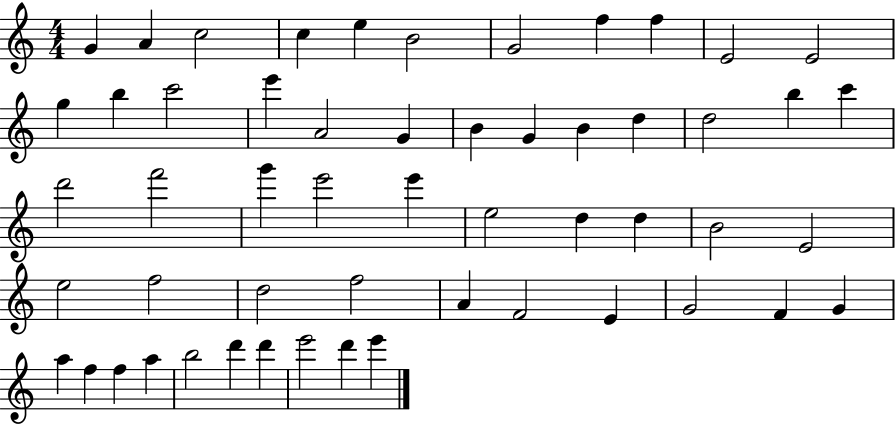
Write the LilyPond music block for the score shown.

{
  \clef treble
  \numericTimeSignature
  \time 4/4
  \key c \major
  g'4 a'4 c''2 | c''4 e''4 b'2 | g'2 f''4 f''4 | e'2 e'2 | \break g''4 b''4 c'''2 | e'''4 a'2 g'4 | b'4 g'4 b'4 d''4 | d''2 b''4 c'''4 | \break d'''2 f'''2 | g'''4 e'''2 e'''4 | e''2 d''4 d''4 | b'2 e'2 | \break e''2 f''2 | d''2 f''2 | a'4 f'2 e'4 | g'2 f'4 g'4 | \break a''4 f''4 f''4 a''4 | b''2 d'''4 d'''4 | e'''2 d'''4 e'''4 | \bar "|."
}